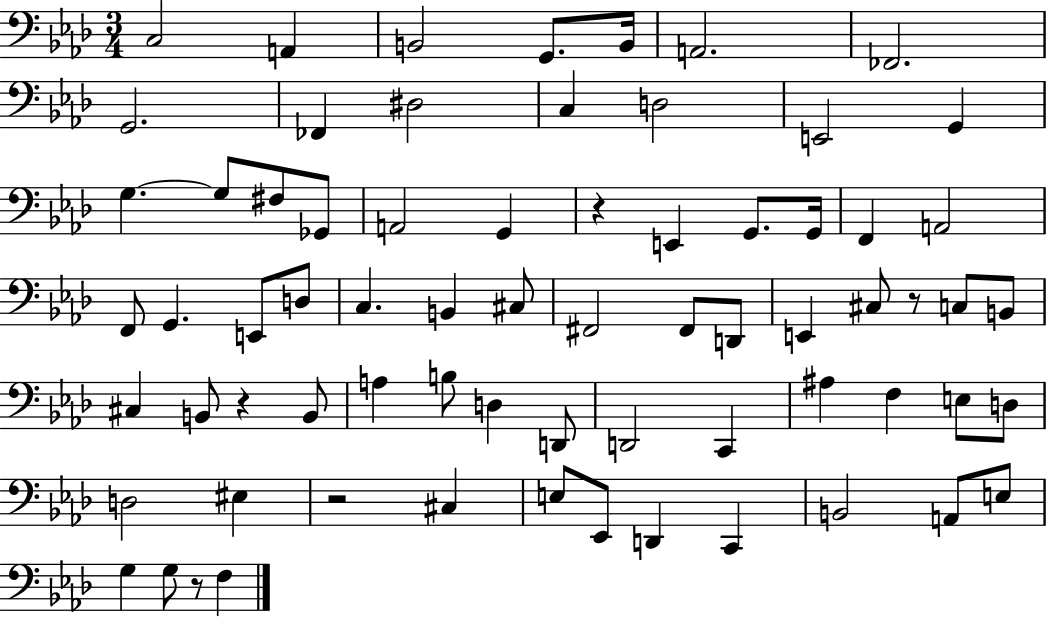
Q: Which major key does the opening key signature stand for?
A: Ab major